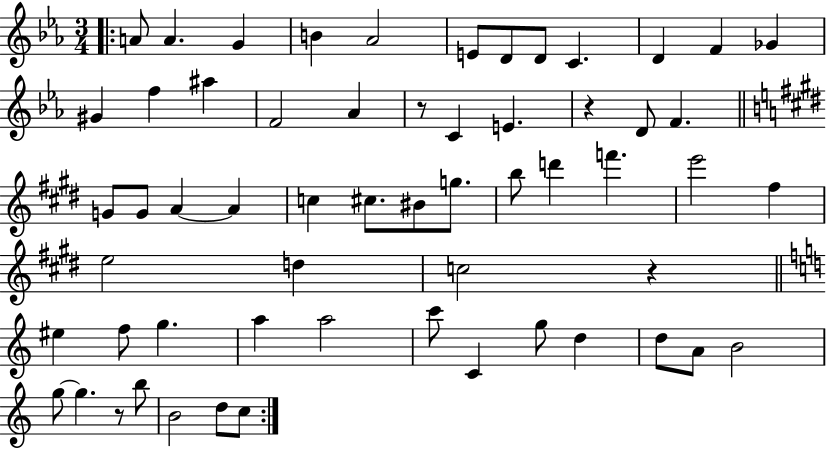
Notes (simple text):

A4/e A4/q. G4/q B4/q Ab4/h E4/e D4/e D4/e C4/q. D4/q F4/q Gb4/q G#4/q F5/q A#5/q F4/h Ab4/q R/e C4/q E4/q. R/q D4/e F4/q. G4/e G4/e A4/q A4/q C5/q C#5/e. B#4/e G5/e. B5/e D6/q F6/q. E6/h F#5/q E5/h D5/q C5/h R/q E#5/q F5/e G5/q. A5/q A5/h C6/e C4/q G5/e D5/q D5/e A4/e B4/h G5/e G5/q. R/e B5/e B4/h D5/e C5/e